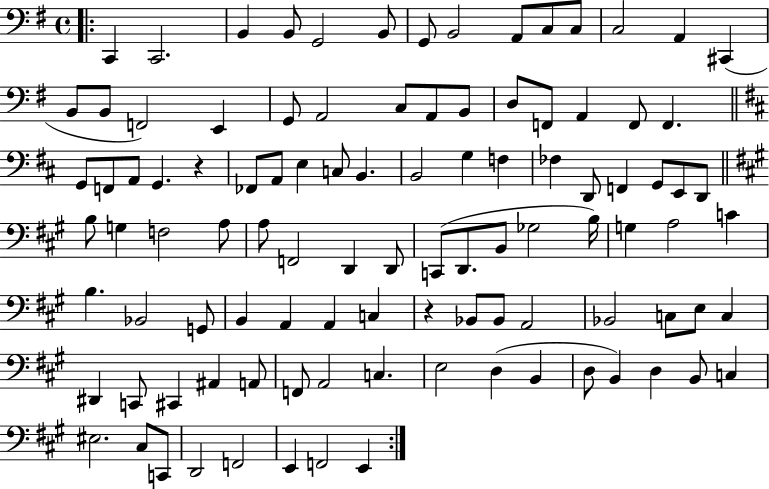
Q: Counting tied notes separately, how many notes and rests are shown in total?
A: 102